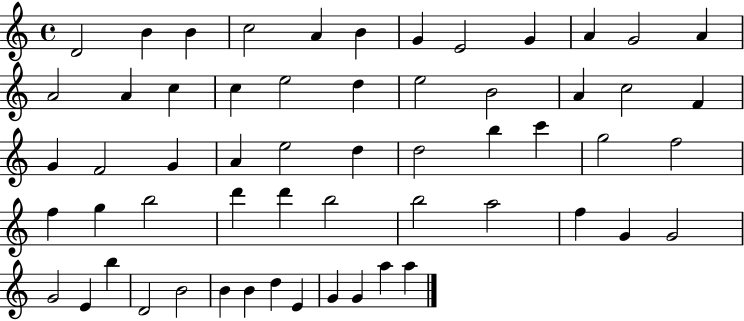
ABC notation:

X:1
T:
M:C
L:1/8
K:C
D4 B2 B2 | c4 A2 B2 | G2 E4 G2 | A2 G4 A2 |
A4 A2 c2 | c2 e4 d2 | e4 B4 | A2 c4 F2 |
G2 F4 G2 | A2 e4 d2 | d4 b2 c'2 | g4 f4 |
f2 g2 b4 | d'2 d'2 b4 | b4 a4 | f2 G2 G4 |
G4 E2 b2 | D4 B4 | B2 B2 d2 E2 | G2 G2 a2 a2 |]